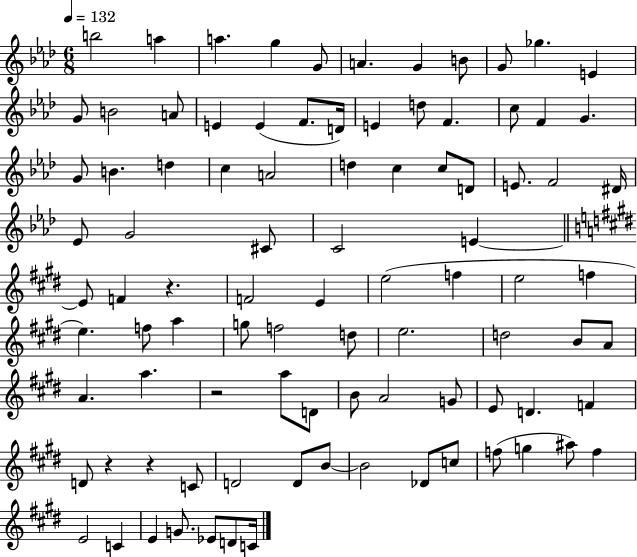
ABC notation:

X:1
T:
M:6/8
L:1/8
Q:1/4=132
K:Ab
=b4 =a2 | =a3 g2 G | =A3 G2 =B | G _g3 =E2 |
G =B4 =A | =E2 (=E2 F3/2 =D/2) | =E2 =d F3 | c F2 G3 |
G =B3 =d2 | c2 =A4 | =d2 c2 c =D | =E3/2 F4 ^D/2 |
E G4 ^C | C4 =E2- ||
K:E
E =F2 z3 | =F4 E2 | (e4 =f2 | e4 =f2 |
e3) =f a2 | =g =f4 =d | e6 | =d4 B A |
A3 a3 | z4 a =D | B A4 =G | E =D3 =F2 |
=D z2 z2 =C | =D4 =D B- | B4 _D =c | (=f =g2 ^a) =f2 |
E4 =C2 | E2 =G3/2 _E =D =C/2 |]